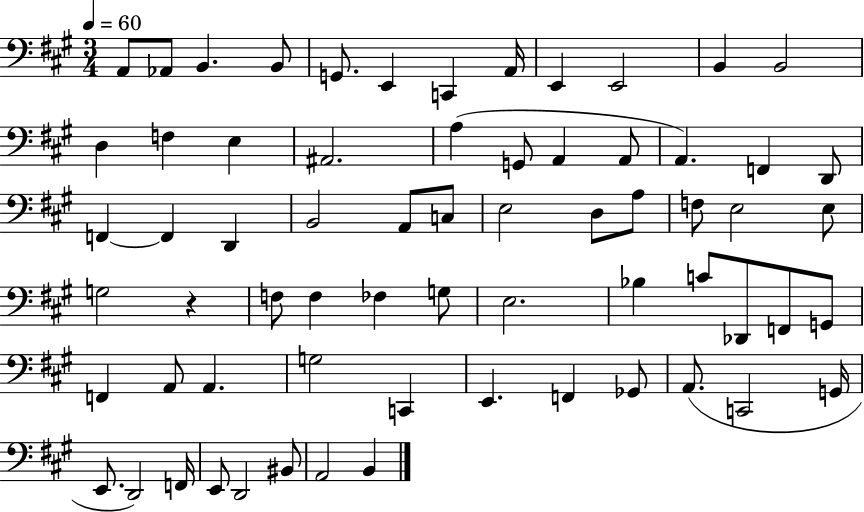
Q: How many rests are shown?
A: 1